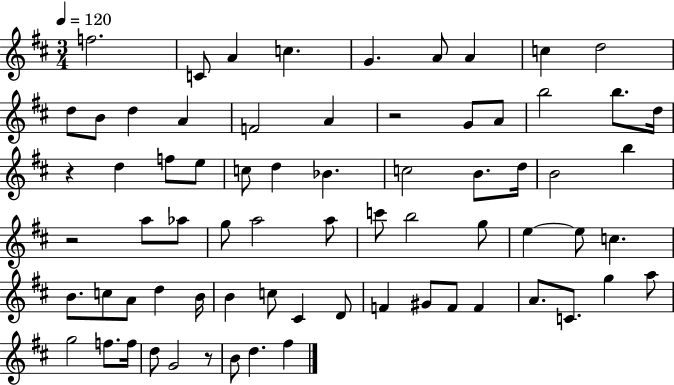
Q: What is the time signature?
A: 3/4